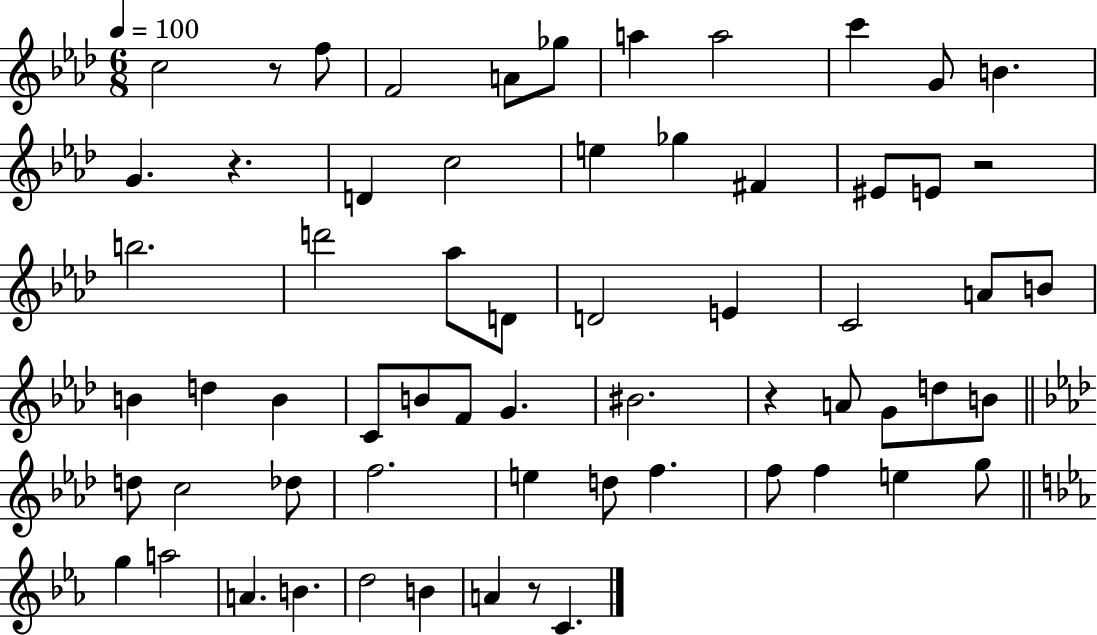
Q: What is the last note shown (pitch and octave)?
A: C4